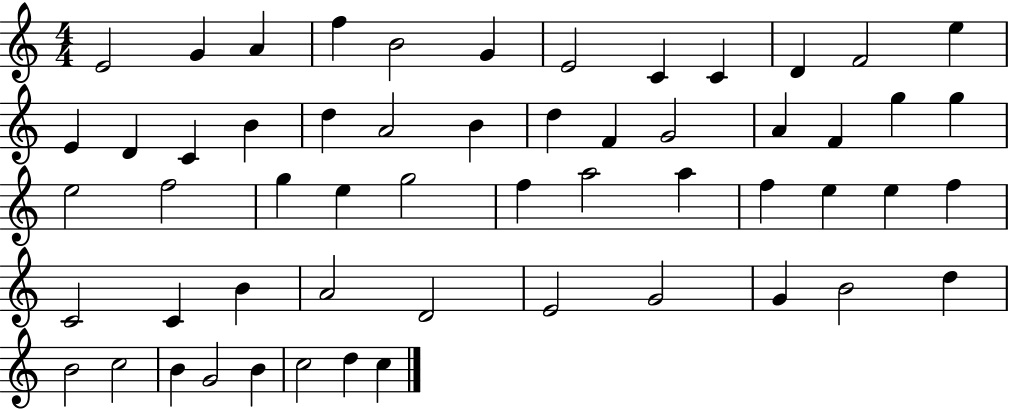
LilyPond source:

{
  \clef treble
  \numericTimeSignature
  \time 4/4
  \key c \major
  e'2 g'4 a'4 | f''4 b'2 g'4 | e'2 c'4 c'4 | d'4 f'2 e''4 | \break e'4 d'4 c'4 b'4 | d''4 a'2 b'4 | d''4 f'4 g'2 | a'4 f'4 g''4 g''4 | \break e''2 f''2 | g''4 e''4 g''2 | f''4 a''2 a''4 | f''4 e''4 e''4 f''4 | \break c'2 c'4 b'4 | a'2 d'2 | e'2 g'2 | g'4 b'2 d''4 | \break b'2 c''2 | b'4 g'2 b'4 | c''2 d''4 c''4 | \bar "|."
}